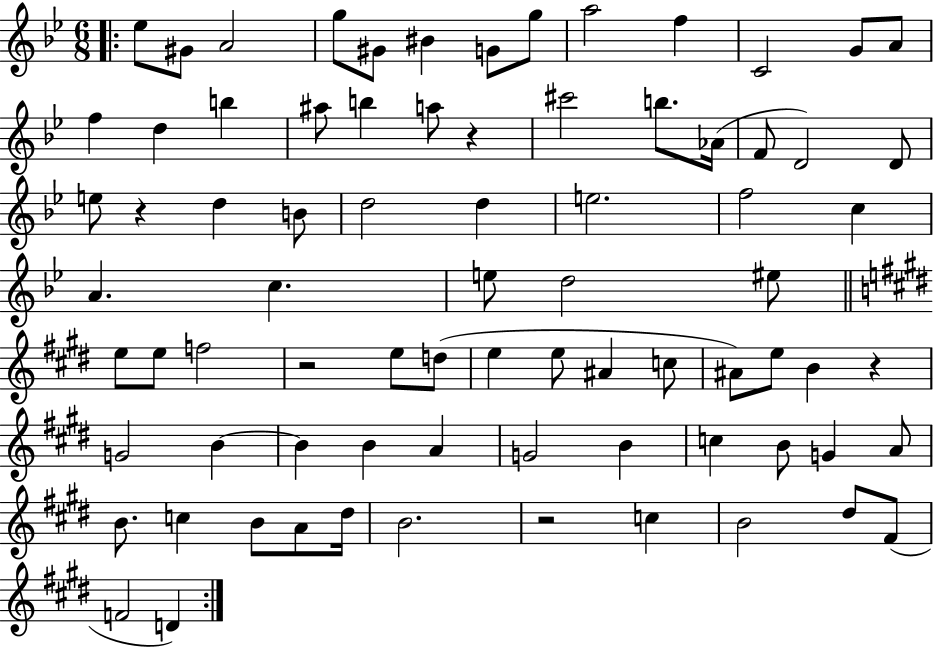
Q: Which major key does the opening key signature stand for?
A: Bb major